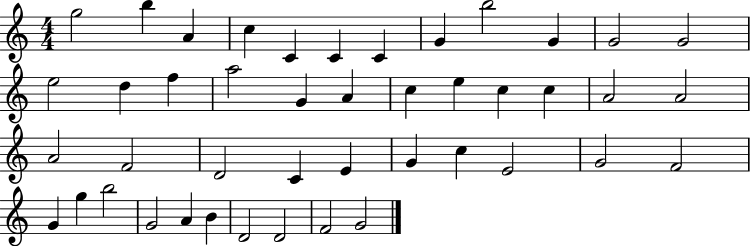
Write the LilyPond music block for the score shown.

{
  \clef treble
  \numericTimeSignature
  \time 4/4
  \key c \major
  g''2 b''4 a'4 | c''4 c'4 c'4 c'4 | g'4 b''2 g'4 | g'2 g'2 | \break e''2 d''4 f''4 | a''2 g'4 a'4 | c''4 e''4 c''4 c''4 | a'2 a'2 | \break a'2 f'2 | d'2 c'4 e'4 | g'4 c''4 e'2 | g'2 f'2 | \break g'4 g''4 b''2 | g'2 a'4 b'4 | d'2 d'2 | f'2 g'2 | \break \bar "|."
}